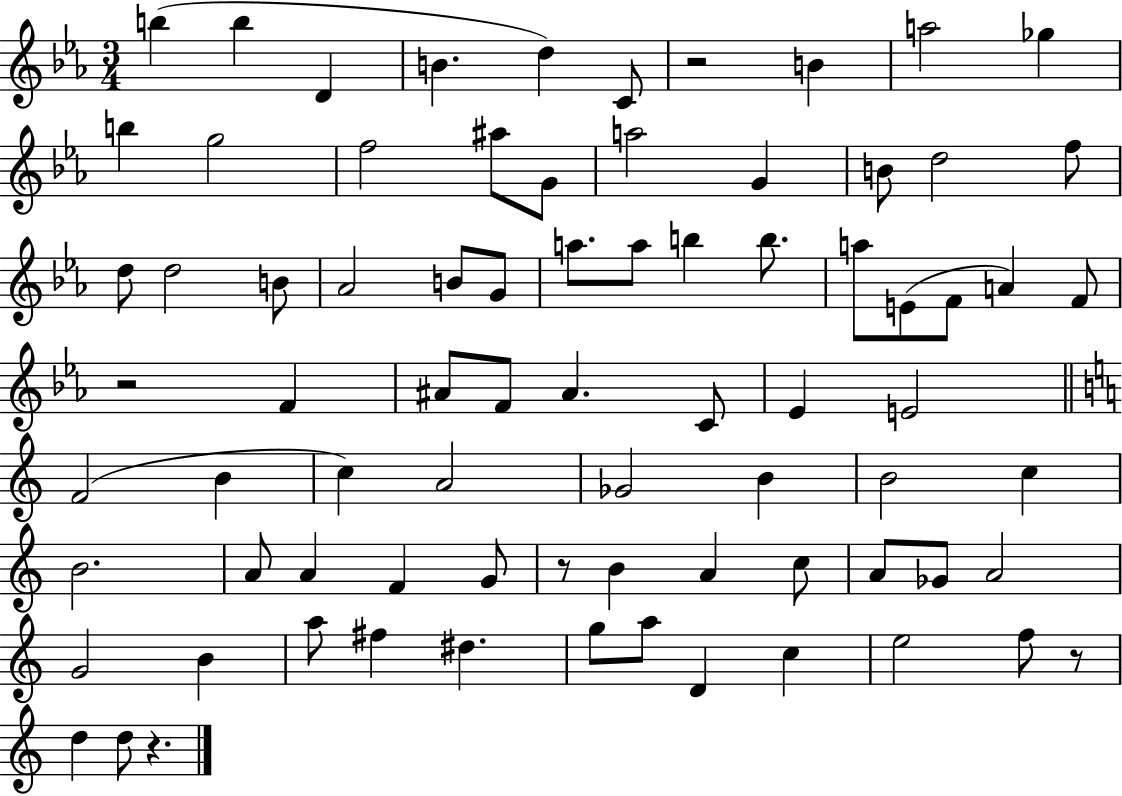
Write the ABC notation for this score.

X:1
T:
M:3/4
L:1/8
K:Eb
(=b2 =b2 D2 | =B3 d2) C | z4 =B2 | =a4 _g2 |
=b2 g4 | f4 ^a G | =a4 G2 | =B d4 f |
d d4 =B | A4 =B G | =a3/2 =a =b2 =b3/2 | =a (=E F =A2) F |
z4 F2 | ^A F ^A3 C | E2 =E4 ||
K:C
(F4 B2 | c2) A4 | _G4 B2 | B4 c2 |
B6 | A A2 F2 G | z B2 A2 c | A _G A4 |
G4 B2 | a ^f2 ^d3 | g a D2 c2 | e4 f z |
d2 d z3 |]